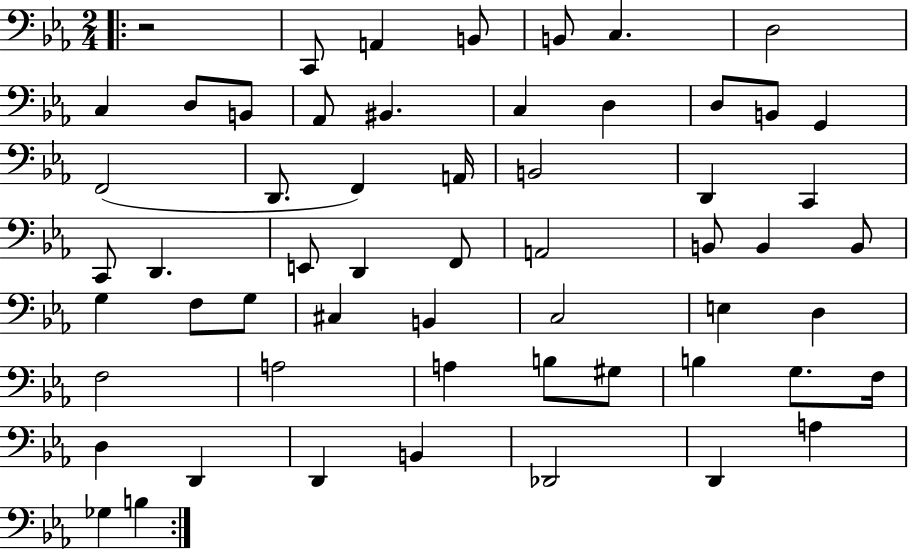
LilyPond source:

{
  \clef bass
  \numericTimeSignature
  \time 2/4
  \key ees \major
  \repeat volta 2 { \bar ".|:" r2 | c,8 a,4 b,8 | b,8 c4. | d2 | \break c4 d8 b,8 | aes,8 bis,4. | c4 d4 | d8 b,8 g,4 | \break f,2( | d,8. f,4) a,16 | b,2 | d,4 c,4 | \break c,8 d,4. | e,8 d,4 f,8 | a,2 | b,8 b,4 b,8 | \break g4 f8 g8 | cis4 b,4 | c2 | e4 d4 | \break f2 | a2 | a4 b8 gis8 | b4 g8. f16 | \break d4 d,4 | d,4 b,4 | des,2 | d,4 a4 | \break ges4 b4 | }
}